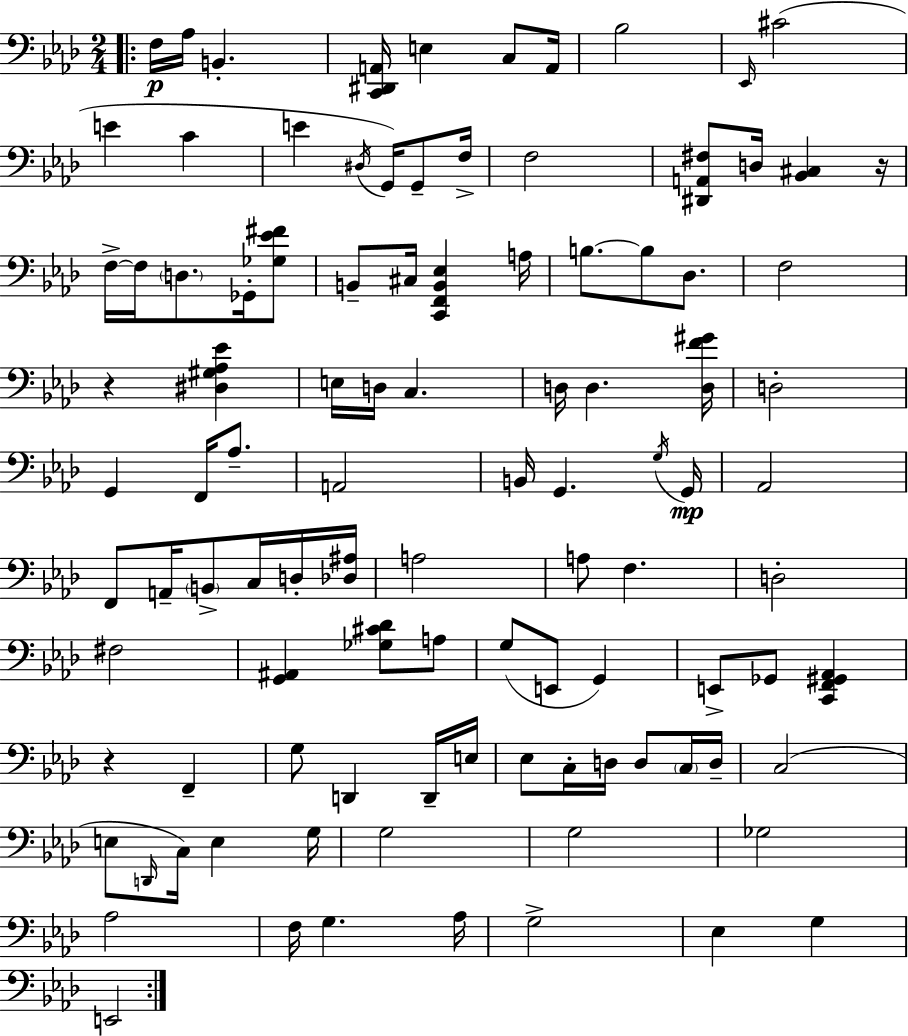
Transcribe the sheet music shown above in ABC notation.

X:1
T:
M:2/4
L:1/8
K:Fm clef=bass
|: !p!F,/2 A,/2 .=B,,3 | [C,,^D,,=A,,]/2 =E,2 C, =A,,/2 | B,4 | {E,,/2} (^C4 |
=E2 C2 | =E2 {/^D,/2} G,,/2) !tenuto!G,, !accent!F,/2 | F,4 | [^D,,=A,,^F,] =D,/2 [B,,^C,]2 z/2 |
!accent!F,/2- F,/2 =D,3/2 ._G,,/2 [_G,E^F] | !tenuto!=B,, ^C,/2 [=C,,F,,=B,,E,]2 =A,/2 | =B,3/2- =B, D,3/2 | F,4 |
z2 [^D,^G,A,E]2 | =E,/2 =D,/2 C,3 | =D,/2 =D,3 [=D,F^G]/2 | .=D,4 |
G,,2 F,,/2 !tenuto!A,3/2 | =A,,4 | =B,,/2 G,,3 {/G,/2} !mp!G,,/2 | A,,4 |
F,, !tenuto!=A,,/2 !accent!=B,, C,/2 .=D,/2 [_D,^A,]/2 | =A,4 | =A, F,3 | .=D,4 |
^F,4 | [G,,^A,,]2 [_G,^CD] =A, | (G, =E,, G,,2) | !accent!=E,, _G,, [C,,F,,^G,,A,,]2 |
z2 !tenuto!F,,2 | G, =D,,2 !tenuto!=D,,/2 =E,/2 | E, .C,/2 =D,/2 =D, C,/2 !tenuto!=D,/2 | (C,4 |
=E, {=D,,/2} C,/2) =E,2 G,/2 | G,4 | G,4 | _G,4 |
A,4 | F,/2 G,3 A,/2 | !accent!G,4 | E,2 G,2 |
=E,,4 :|